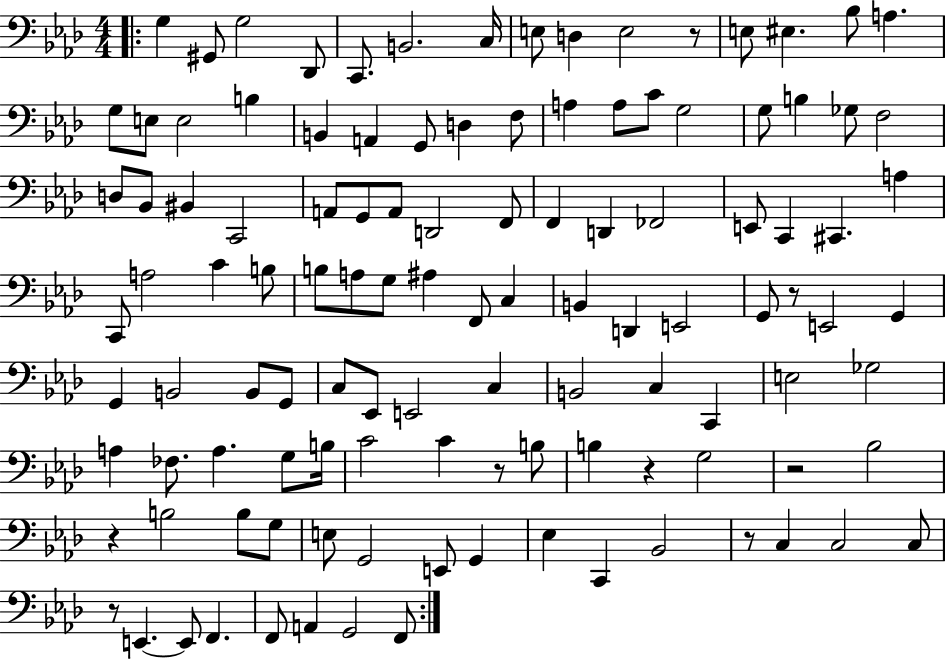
{
  \clef bass
  \numericTimeSignature
  \time 4/4
  \key aes \major
  \repeat volta 2 { \bar ".|:" g4 gis,8 g2 des,8 | c,8. b,2. c16 | e8 d4 e2 r8 | e8 eis4. bes8 a4. | \break g8 e8 e2 b4 | b,4 a,4 g,8 d4 f8 | a4 a8 c'8 g2 | g8 b4 ges8 f2 | \break d8 bes,8 bis,4 c,2 | a,8 g,8 a,8 d,2 f,8 | f,4 d,4 fes,2 | e,8 c,4 cis,4. a4 | \break c,8 a2 c'4 b8 | b8 a8 g8 ais4 f,8 c4 | b,4 d,4 e,2 | g,8 r8 e,2 g,4 | \break g,4 b,2 b,8 g,8 | c8 ees,8 e,2 c4 | b,2 c4 c,4 | e2 ges2 | \break a4 fes8. a4. g8 b16 | c'2 c'4 r8 b8 | b4 r4 g2 | r2 bes2 | \break r4 b2 b8 g8 | e8 g,2 e,8 g,4 | ees4 c,4 bes,2 | r8 c4 c2 c8 | \break r8 e,4.~ e,8 f,4. | f,8 a,4 g,2 f,8 | }
}